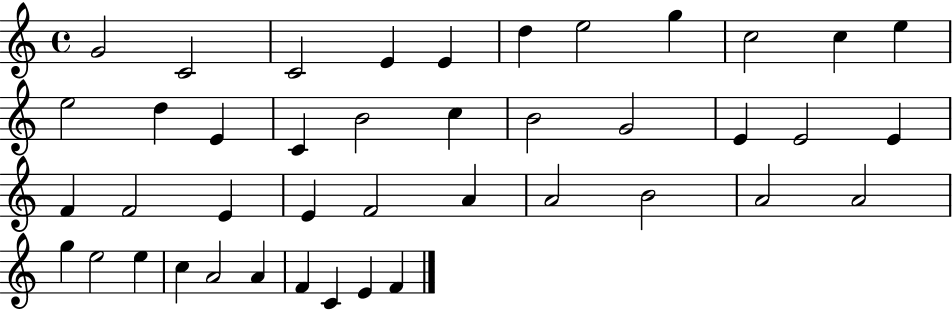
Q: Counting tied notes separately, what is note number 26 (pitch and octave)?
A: E4